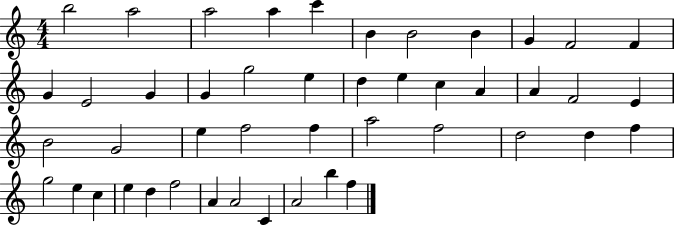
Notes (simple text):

B5/h A5/h A5/h A5/q C6/q B4/q B4/h B4/q G4/q F4/h F4/q G4/q E4/h G4/q G4/q G5/h E5/q D5/q E5/q C5/q A4/q A4/q F4/h E4/q B4/h G4/h E5/q F5/h F5/q A5/h F5/h D5/h D5/q F5/q G5/h E5/q C5/q E5/q D5/q F5/h A4/q A4/h C4/q A4/h B5/q F5/q